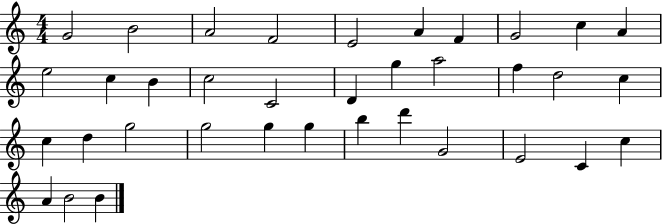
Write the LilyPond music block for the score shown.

{
  \clef treble
  \numericTimeSignature
  \time 4/4
  \key c \major
  g'2 b'2 | a'2 f'2 | e'2 a'4 f'4 | g'2 c''4 a'4 | \break e''2 c''4 b'4 | c''2 c'2 | d'4 g''4 a''2 | f''4 d''2 c''4 | \break c''4 d''4 g''2 | g''2 g''4 g''4 | b''4 d'''4 g'2 | e'2 c'4 c''4 | \break a'4 b'2 b'4 | \bar "|."
}